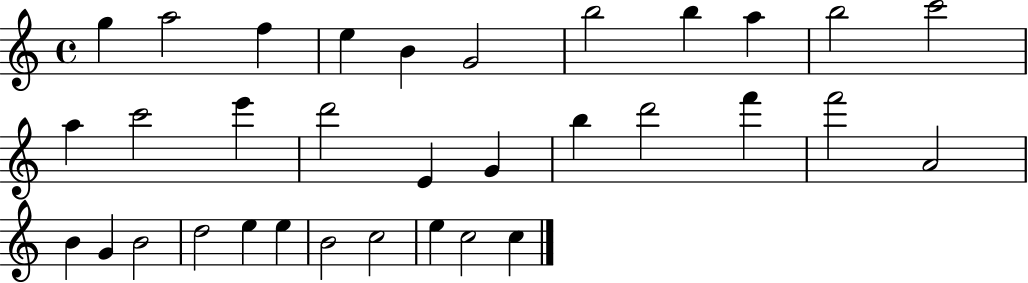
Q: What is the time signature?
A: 4/4